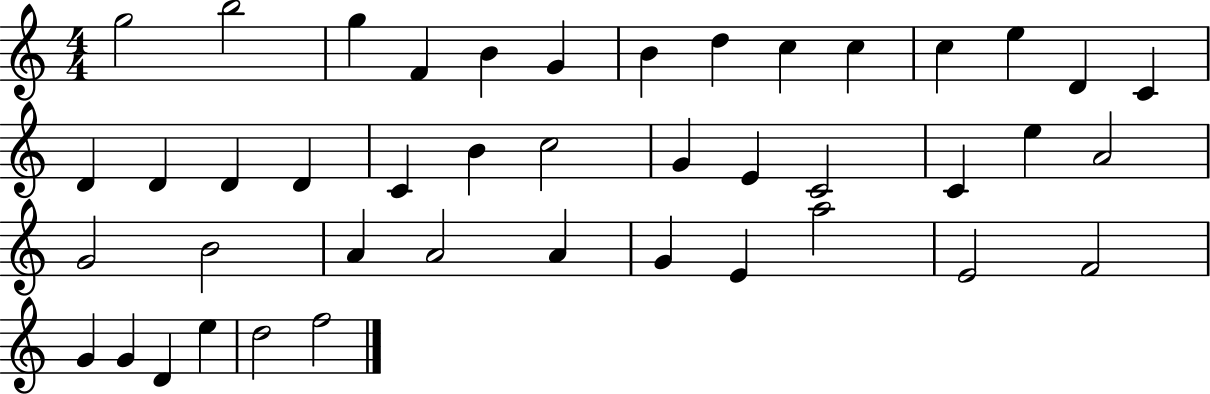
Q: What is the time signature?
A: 4/4